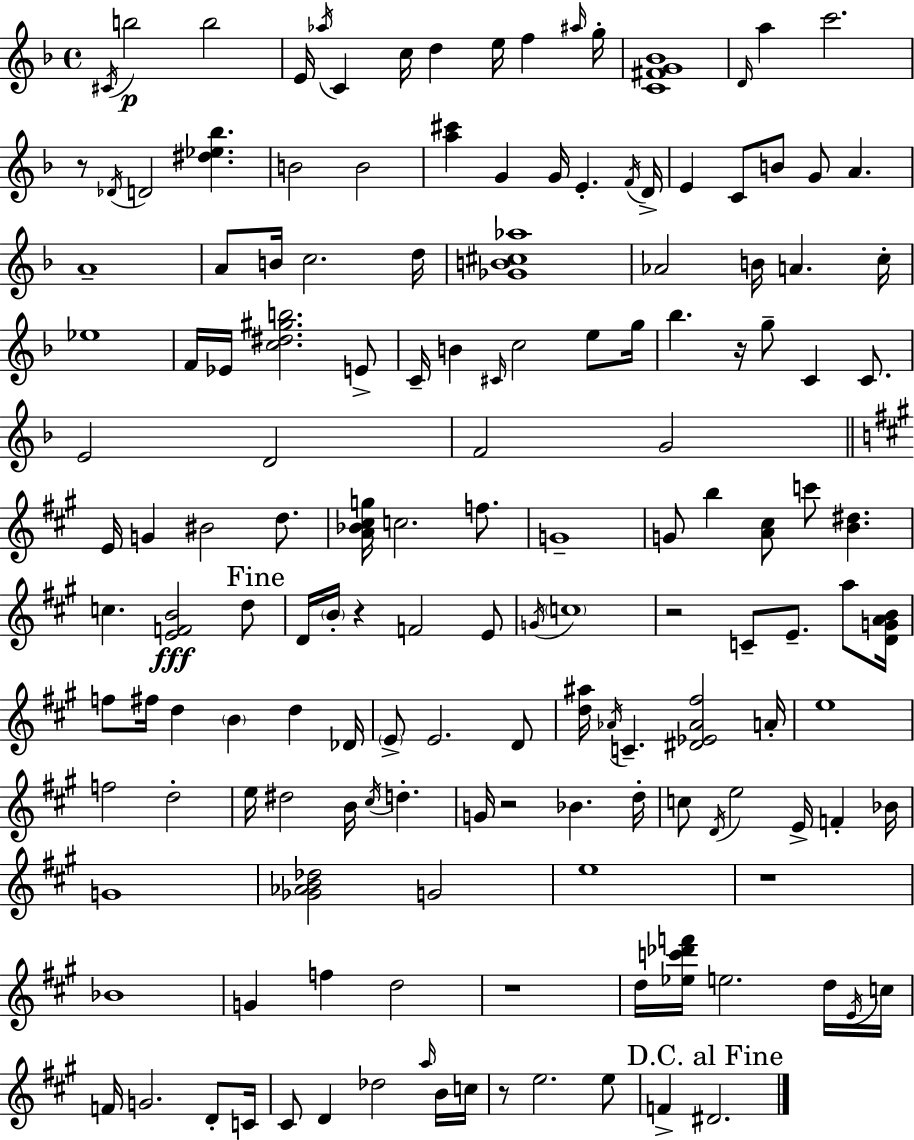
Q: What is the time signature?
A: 4/4